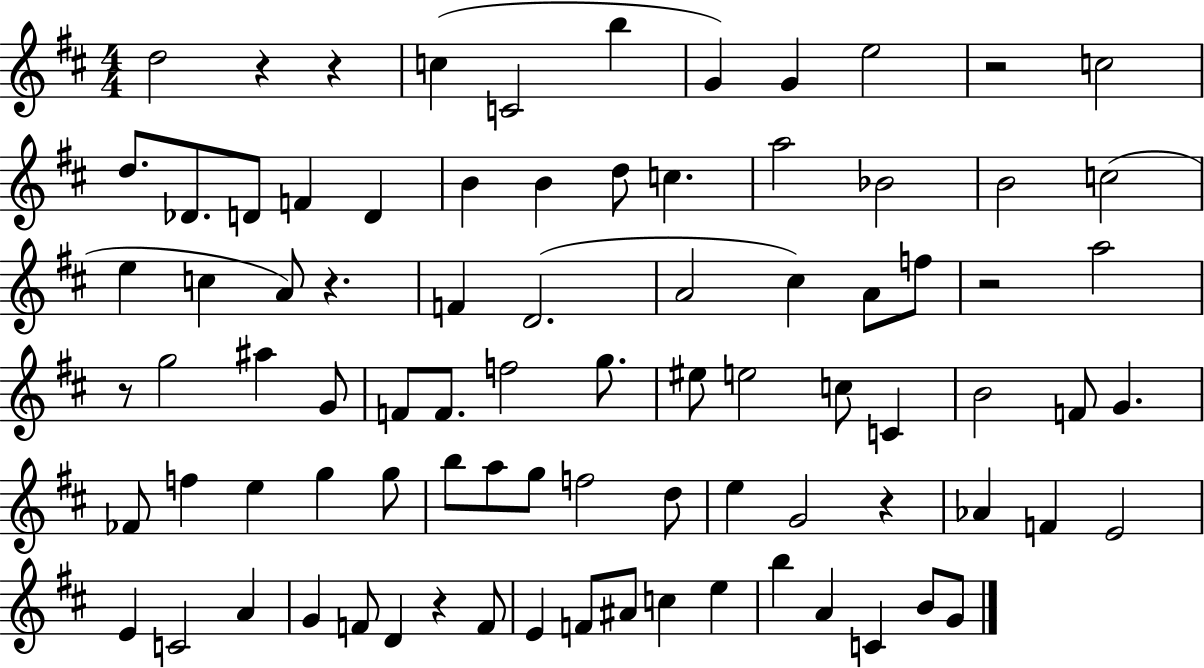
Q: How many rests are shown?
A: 8